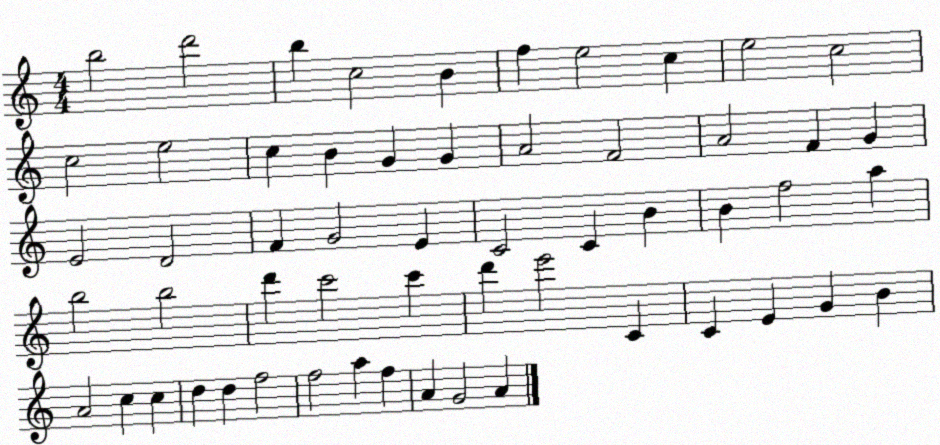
X:1
T:
M:4/4
L:1/8
K:C
b4 d'4 | b2 c4 B2 | f2 e4 c2 | e4 c4 |
c4 e4 | c2 B2 G2 G2 | A4 F4 | A4 F2 G2 |
E4 D4 | F2 G4 E2 | C4 C2 B2 | B2 f4 a2 |
b4 b4 | d'2 c'4 c'2 | d'2 e'4 C2 | C2 E2 G2 B2 |
A4 c2 c2 | d2 d2 f4 | f4 a2 f2 | A2 G4 A2 |]